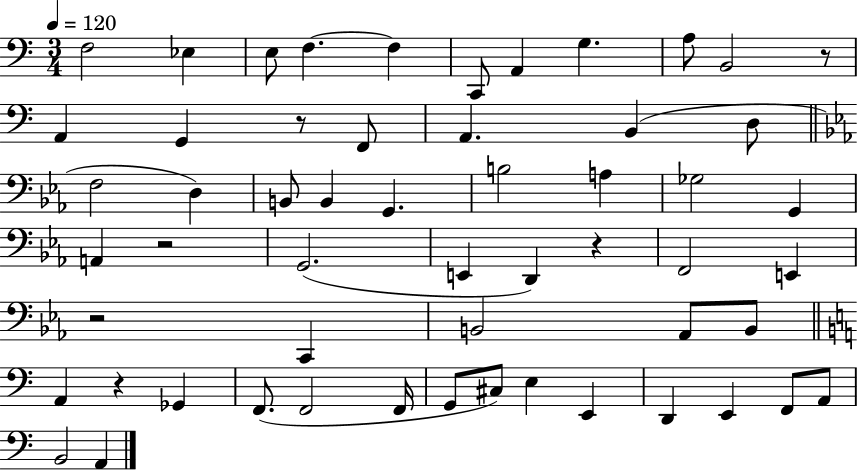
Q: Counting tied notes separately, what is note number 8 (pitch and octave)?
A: G3